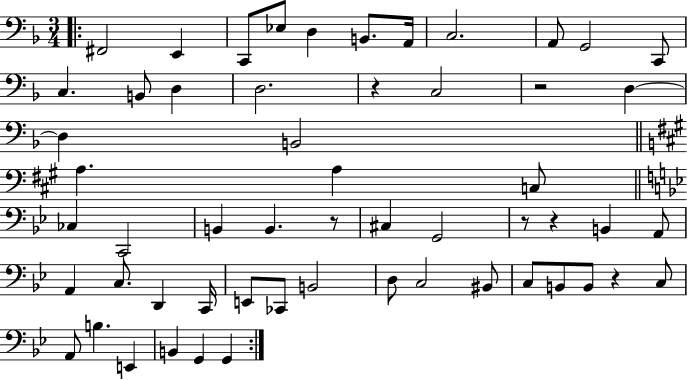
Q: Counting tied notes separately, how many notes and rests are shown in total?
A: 56